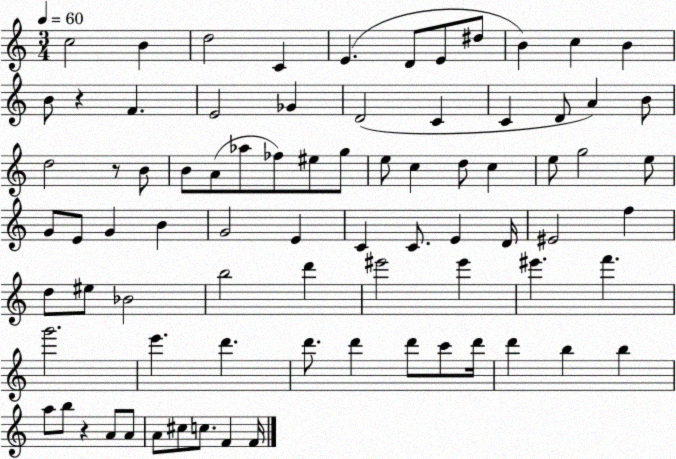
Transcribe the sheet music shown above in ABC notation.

X:1
T:
M:3/4
L:1/8
Q:1/4=60
K:C
c4 B2 | d4 C2 | (E3 D E ^d | B2) c2 B2 |
B z2 F3 | E4 _G2 | (D4 C2 | C2 D A2) B |
d4 z B | B (A _a _f) ^e g | e c2 d c2 | e g4 e |
G E G2 B2 | G4 E2 | C2 C3/2 E2 D/2 | ^E4 f2 |
d ^e _B4 | b4 d'2 | ^e'4 ^e'2 | ^e'3 f'3 |
g'6 | e'3 d'3 | d'3/2 d'2 d' c' d'/2 | d'2 b2 b2 |
a b z2 A A | A ^c =c3/2 F2 F/2 |]